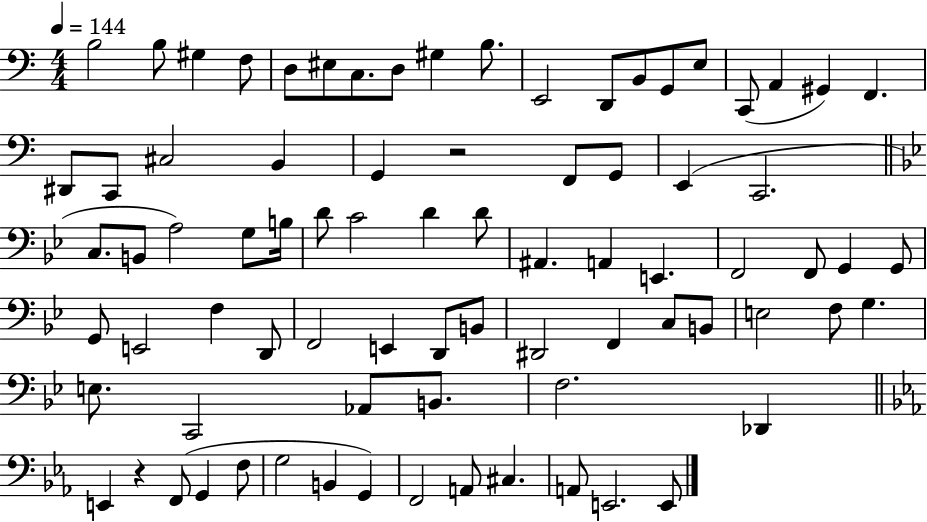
B3/h B3/e G#3/q F3/e D3/e E#3/e C3/e. D3/e G#3/q B3/e. E2/h D2/e B2/e G2/e E3/e C2/e A2/q G#2/q F2/q. D#2/e C2/e C#3/h B2/q G2/q R/h F2/e G2/e E2/q C2/h. C3/e. B2/e A3/h G3/e B3/s D4/e C4/h D4/q D4/e A#2/q. A2/q E2/q. F2/h F2/e G2/q G2/e G2/e E2/h F3/q D2/e F2/h E2/q D2/e B2/e D#2/h F2/q C3/e B2/e E3/h F3/e G3/q. E3/e. C2/h Ab2/e B2/e. F3/h. Db2/q E2/q R/q F2/e G2/q F3/e G3/h B2/q G2/q F2/h A2/e C#3/q. A2/e E2/h. E2/e